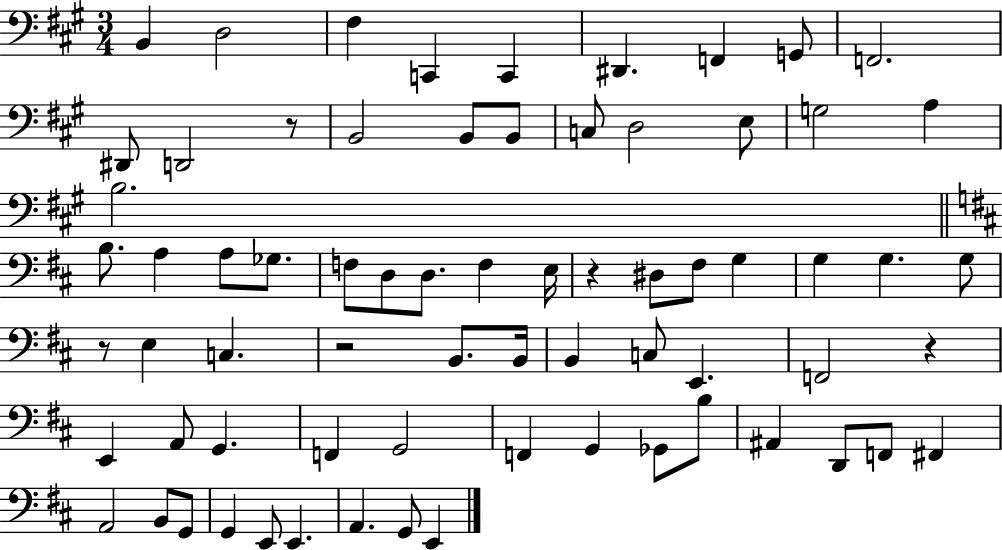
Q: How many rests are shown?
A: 5